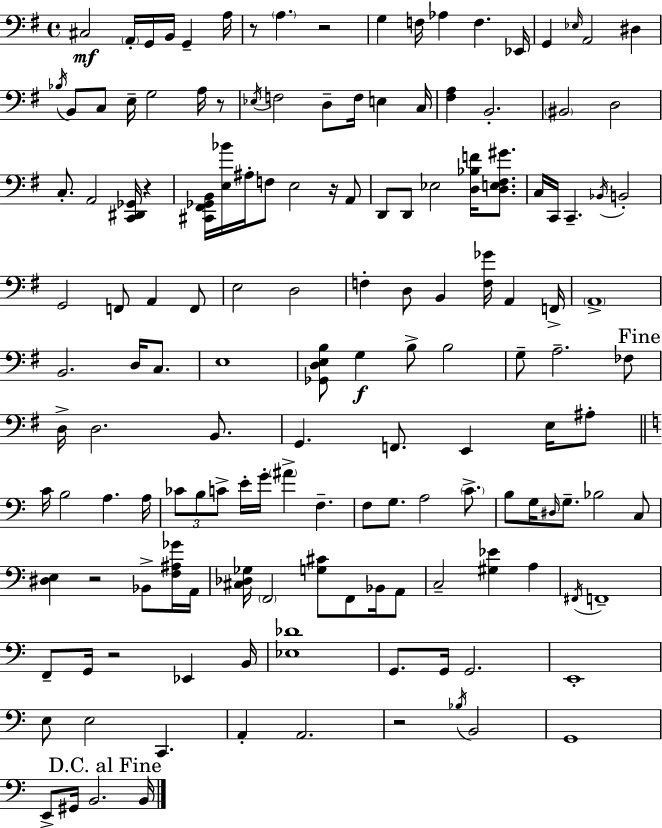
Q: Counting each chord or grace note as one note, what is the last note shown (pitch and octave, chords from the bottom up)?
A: B2